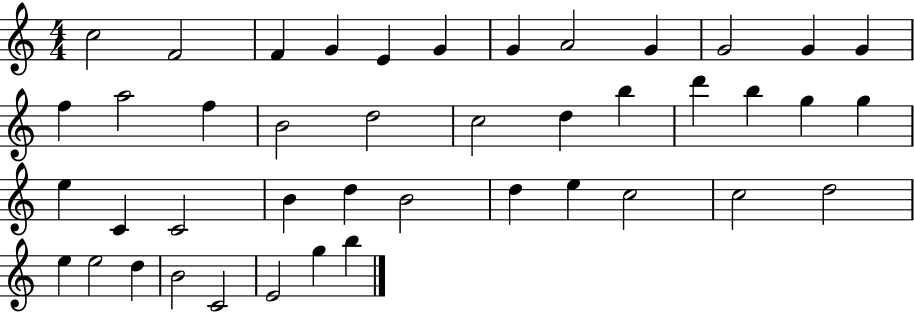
X:1
T:
M:4/4
L:1/8
K:C
c4 F4 | F2 G2 E2 G2 | G2 A4 G2 | G4 G2 G2 |
f2 a4 f2 | B4 d4 | c4 d2 b2 | d'2 b2 g2 g2 |
e2 C2 C4 | B2 d2 B4 | d2 e2 c4 | c4 d4 |
e2 e4 d2 | B4 C4 | E4 g2 b2 |]